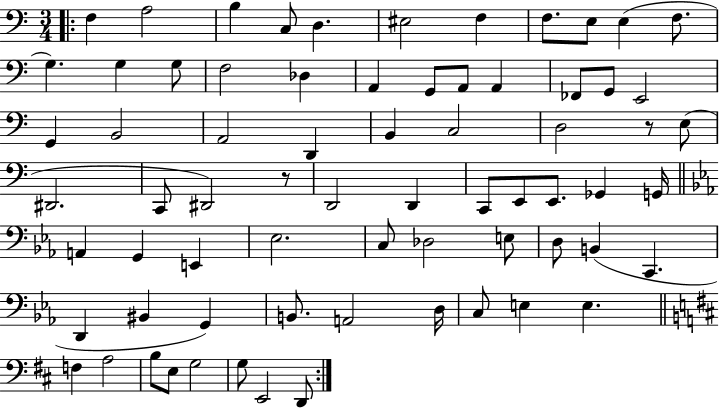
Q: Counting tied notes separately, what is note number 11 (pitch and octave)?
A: F3